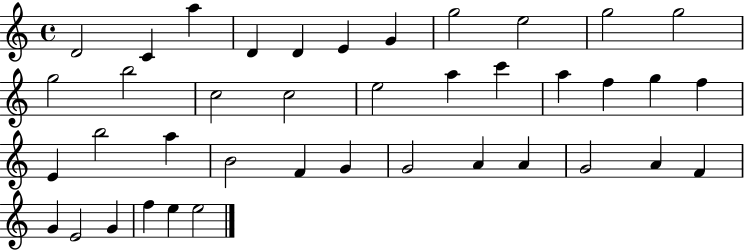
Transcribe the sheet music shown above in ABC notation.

X:1
T:
M:C
L:1/8
K:C
D4 C2 a2 | D2 D2 E2 G2 | g4 e4 | g4 g4 |
g4 b4 | c4 c4 | e4 a2 c'2 | a2 f2 g2 f2 |
E2 b4 a2 | B4 F2 G2 | G4 A2 A2 | G4 A2 F2 |
G2 E4 G2 | f2 e2 e4 |]